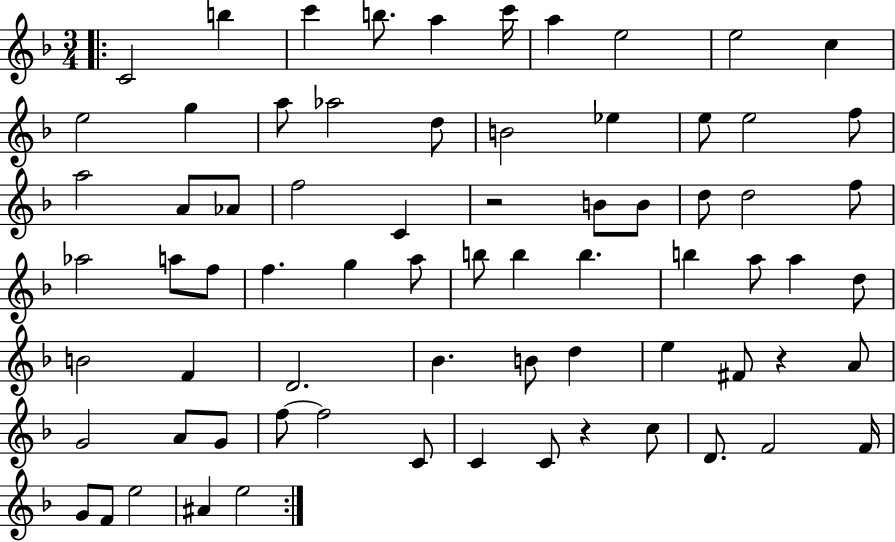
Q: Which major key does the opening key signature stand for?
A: F major